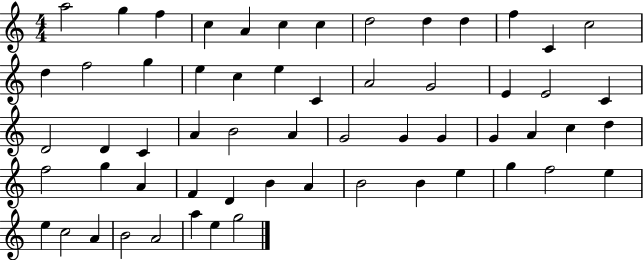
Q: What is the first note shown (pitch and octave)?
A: A5